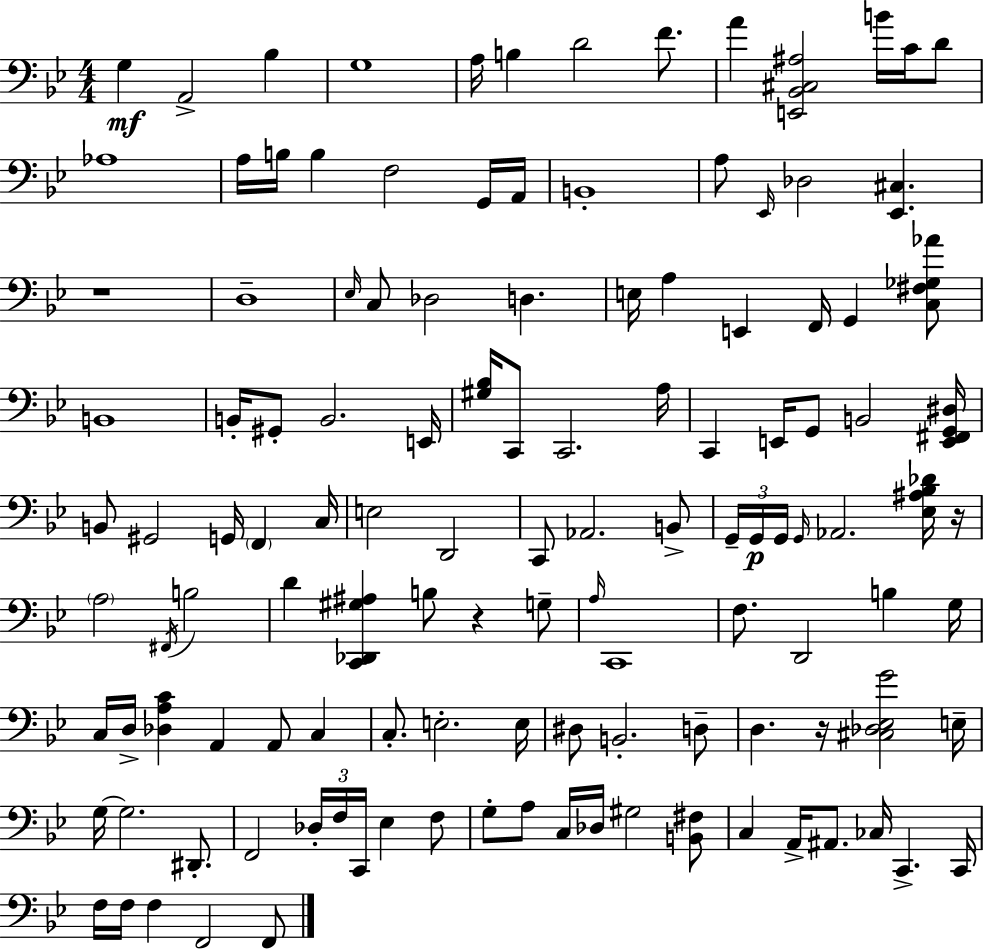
X:1
T:
M:4/4
L:1/8
K:Bb clef=bass
!mf!G,2 !accent!A,,4 B,2 | G,8 | A,/2 =B,2 D4 F3/2 | A2 [=E,,B,,^C,^A,]4 =B/2 =C/2 D |
_A,8 | A,/2 =B,/2 =B,2 F,4 G,,/2 A,,/2 | .=B,,8 | A, {E,,/2} _D,4 [E,,^C,]3 |
z8 | !tenuto!D,8 | {E,/2} C, _D,4 =D,3 | =E,/2 A,2 =E,,2 F,,/2 G,,2 [C,^F,_G,_A] |
=B,,8 | .=B,,/2 .^G,, =B,,6 =E,,/2 | [^G,B,]/2 C,, C,,6 A,/2 | C,,2 =E,,/2 G,, =B,,4 [=E,,^F,,G,,^D,]/2 |
=B,, ^G,,4 =G,,/2 F,,2 C,/2 | =E,4 D,,4 | C,, _A,,6 !accent!=B,, | (3!tenuto!G,,/2 !p!G,,/2 G,,/2 {G,,/2} _A,,6 [E,^A,B,_D]/2 z/2 |
A,4 {/^F,,/2} =B,4 | D2 [C,,_D,,^G,^A,]2 =B, z2 !tenuto!=G, | {A,/2} C,,8 | F,3/2 D,,4 =B,2 G,/2 |
C,/2 !accent!D,/2 [_D,A,C]2 A,,2 A,, C,2 | .C,3/2 .=E,6 =E,/2 | ^D, .=B,,6 !tenuto!=D, | D,3 z/2 [^C,_D,E,G]4 !tenuto!=E,/2 |
G,/2- G,6 .^D,,3/2 | F,,4 (3._D,/2 F,/2 C,,/2 E,2 F, | .G, A, C,/2 _D,/2 ^G,4 [=B,,^F,] | C,2 !accent!A,,/2 ^A,,3/2 _C,/2 !accent!=C,,3 =C,,/2 |
F,/2 F,/2 F,2 F,,4 F,, |]